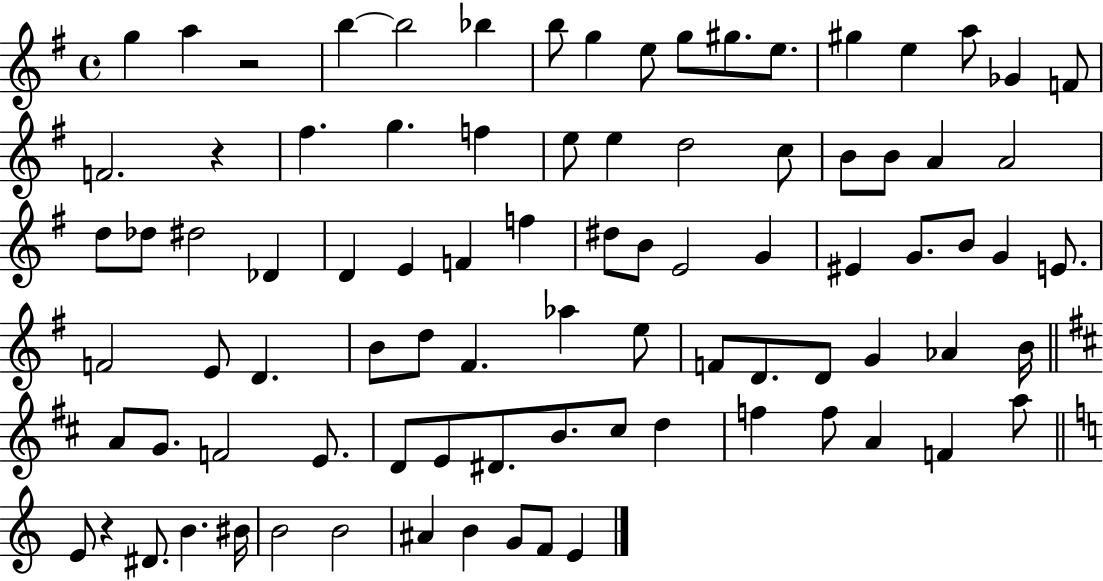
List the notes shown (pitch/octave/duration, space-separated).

G5/q A5/q R/h B5/q B5/h Bb5/q B5/e G5/q E5/e G5/e G#5/e. E5/e. G#5/q E5/q A5/e Gb4/q F4/e F4/h. R/q F#5/q. G5/q. F5/q E5/e E5/q D5/h C5/e B4/e B4/e A4/q A4/h D5/e Db5/e D#5/h Db4/q D4/q E4/q F4/q F5/q D#5/e B4/e E4/h G4/q E#4/q G4/e. B4/e G4/q E4/e. F4/h E4/e D4/q. B4/e D5/e F#4/q. Ab5/q E5/e F4/e D4/e. D4/e G4/q Ab4/q B4/s A4/e G4/e. F4/h E4/e. D4/e E4/e D#4/e. B4/e. C#5/e D5/q F5/q F5/e A4/q F4/q A5/e E4/e R/q D#4/e. B4/q. B#4/s B4/h B4/h A#4/q B4/q G4/e F4/e E4/q